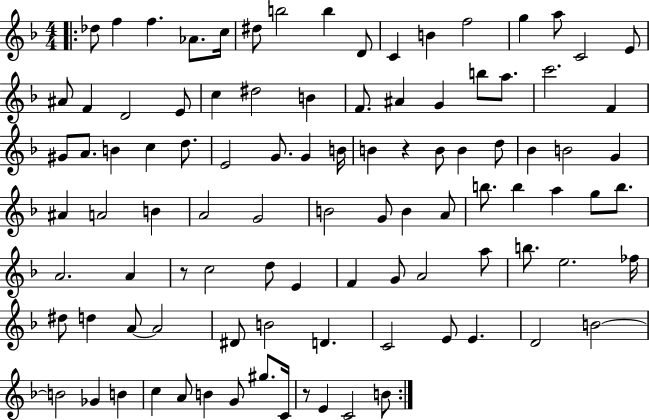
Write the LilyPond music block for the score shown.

{
  \clef treble
  \numericTimeSignature
  \time 4/4
  \key f \major
  \repeat volta 2 { \bar ".|:" des''8 f''4 f''4. aes'8. c''16 | dis''8 b''2 b''4 d'8 | c'4 b'4 f''2 | g''4 a''8 c'2 e'8 | \break ais'8 f'4 d'2 e'8 | c''4 dis''2 b'4 | f'8. ais'4 g'4 b''8 a''8. | c'''2. f'4 | \break gis'8 a'8. b'4 c''4 d''8. | e'2 g'8. g'4 b'16 | b'4 r4 b'8 b'4 d''8 | bes'4 b'2 g'4 | \break ais'4 a'2 b'4 | a'2 g'2 | b'2 g'8 b'4 a'8 | b''8. b''4 a''4 g''8 b''8. | \break a'2. a'4 | r8 c''2 d''8 e'4 | f'4 g'8 a'2 a''8 | b''8. e''2. fes''16 | \break dis''8 d''4 a'8~ a'2 | dis'8 b'2 d'4. | c'2 e'8 e'4. | d'2 b'2~ | \break b'2 ges'4 b'4 | c''4 a'8 b'4 g'8 gis''8. c'16 | r8 e'4 c'2 b'8 | }
}